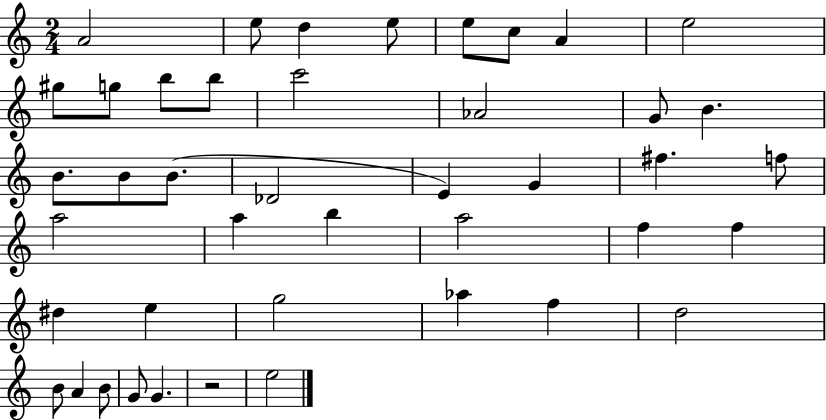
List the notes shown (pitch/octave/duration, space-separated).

A4/h E5/e D5/q E5/e E5/e C5/e A4/q E5/h G#5/e G5/e B5/e B5/e C6/h Ab4/h G4/e B4/q. B4/e. B4/e B4/e. Db4/h E4/q G4/q F#5/q. F5/e A5/h A5/q B5/q A5/h F5/q F5/q D#5/q E5/q G5/h Ab5/q F5/q D5/h B4/e A4/q B4/e G4/e G4/q. R/h E5/h